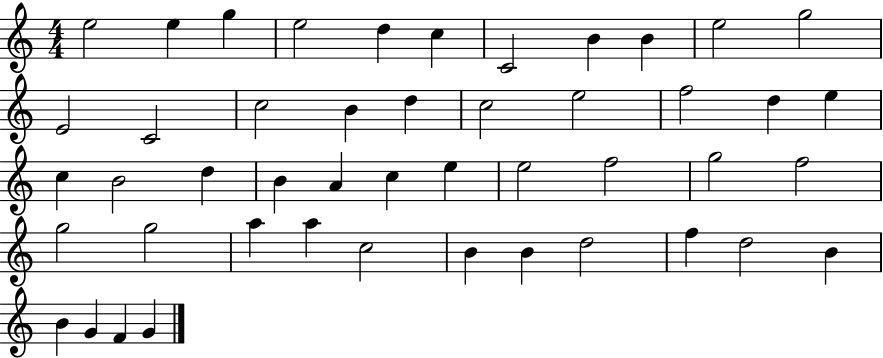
X:1
T:
M:4/4
L:1/8
K:C
e4 e2 g2 | e4 d2 c2 | C4 B2 B2 | e4 g4 |
E4 C4 | c4 B2 d2 | c4 e4 | f4 d2 e2 |
c2 B4 d2 | B2 A2 c2 e2 | e4 f4 | g4 f4 |
g4 g4 | a2 a2 c4 | B2 B2 d4 | f2 d4 B2 |
B2 G2 F2 G2 |]